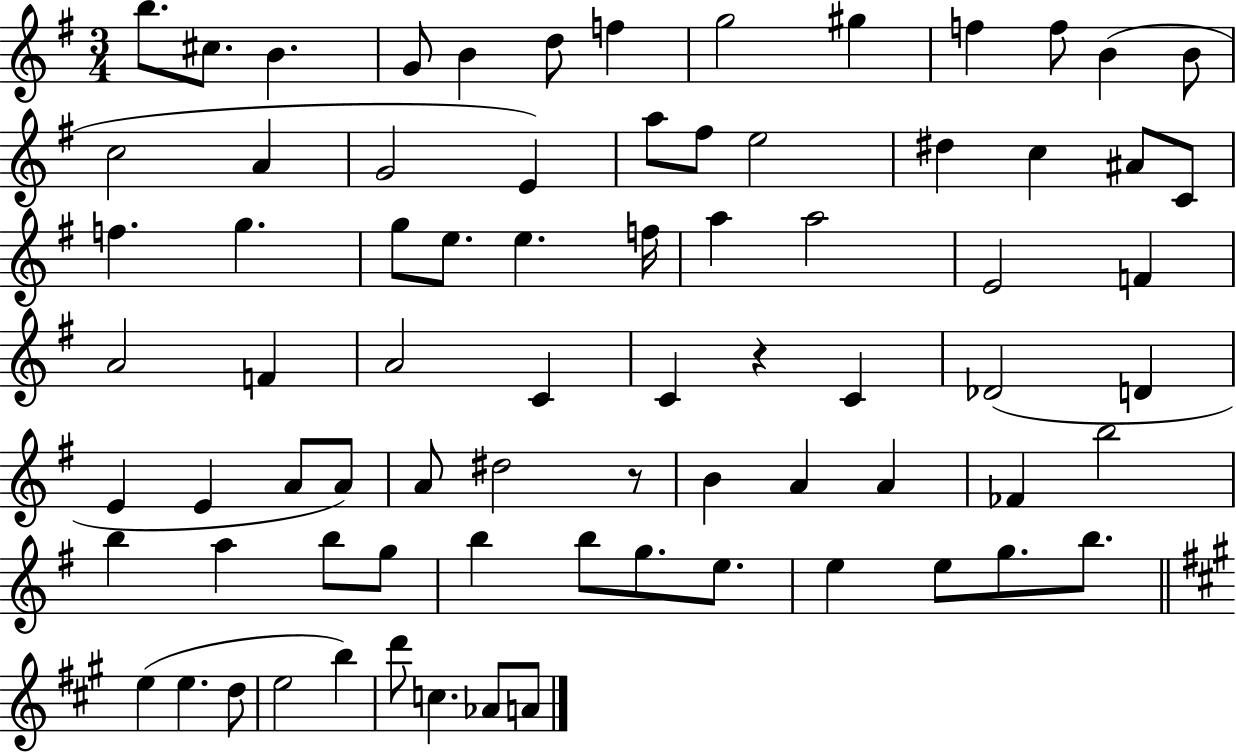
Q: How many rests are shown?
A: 2